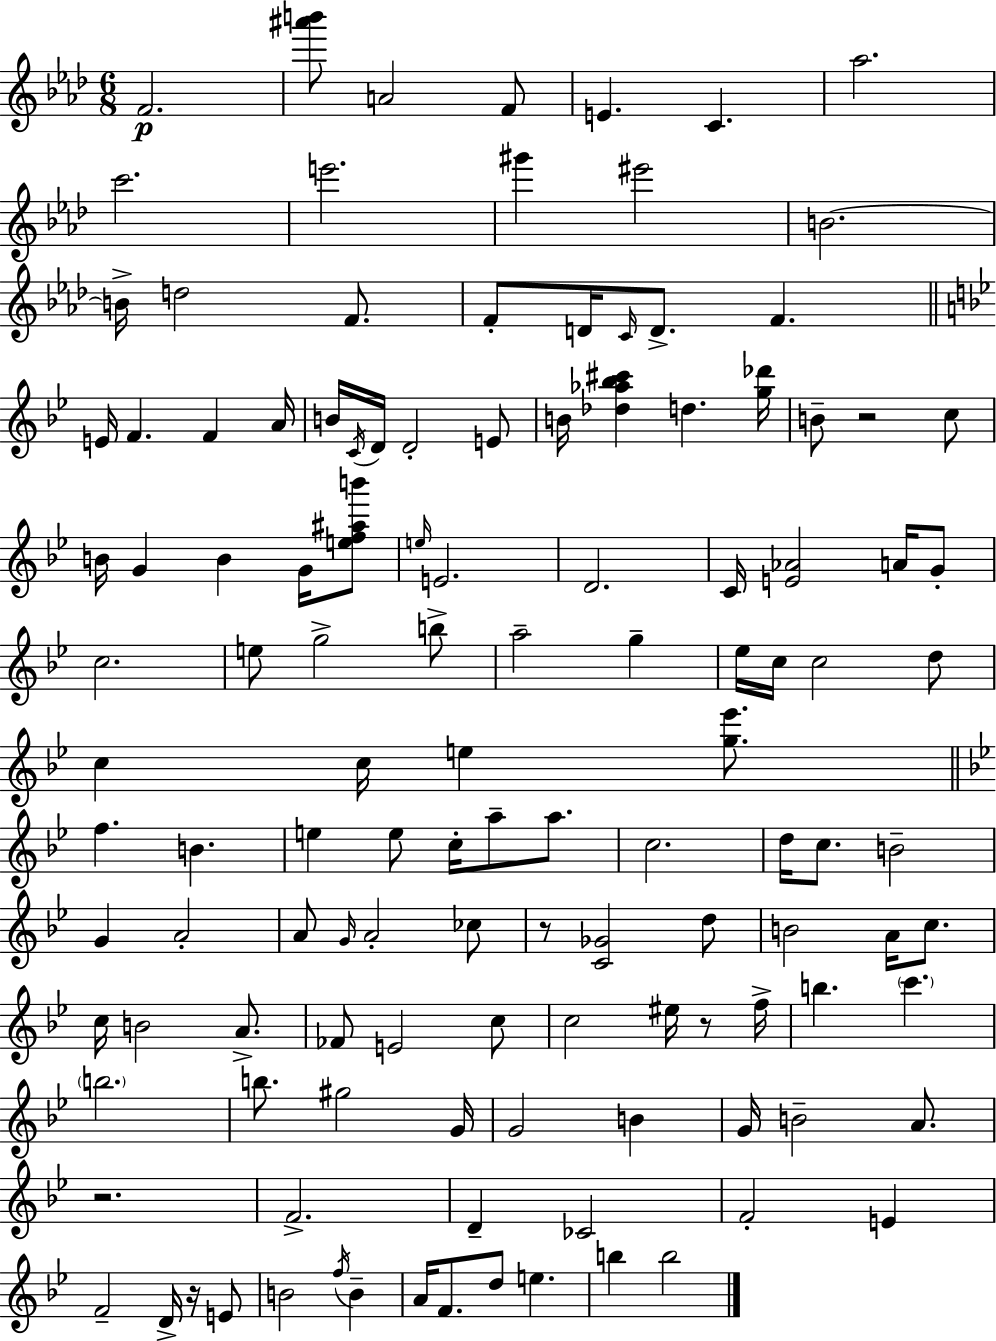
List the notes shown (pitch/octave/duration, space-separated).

F4/h. [A#6,B6]/e A4/h F4/e E4/q. C4/q. Ab5/h. C6/h. E6/h. G#6/q E#6/h B4/h. B4/s D5/h F4/e. F4/e D4/s {C4/s} D4/e. F4/q. E4/s F4/q. F4/q A4/s B4/s {C4/s} D4/s D4/h E4/e B4/s [Db5,Ab5,Bb5,C#6]/q D5/q. [G5,Db6]/s B4/e R/h C5/e B4/s G4/q B4/q G4/s [E5,F5,A#5,B6]/e {E5/s} E4/h. D4/h. C4/s [E4,Ab4]/h A4/s G4/e C5/h. E5/e G5/h B5/e A5/h G5/q Eb5/s C5/s C5/h D5/e C5/q C5/s E5/q [G5,Eb6]/e. F5/q. B4/q. E5/q E5/e C5/s A5/e A5/e. C5/h. D5/s C5/e. B4/h G4/q A4/h A4/e {G4/s} A4/h Cb5/e R/e [C4,Gb4]/h D5/e B4/h A4/s C5/e. C5/s B4/h A4/e. Fb4/e E4/h C5/e C5/h E#5/s R/e F5/s B5/q. C6/q. B5/h. B5/e. G#5/h G4/s G4/h B4/q G4/s B4/h A4/e. R/h. F4/h. D4/q Cb4/h F4/h E4/q F4/h D4/s R/s E4/e B4/h {F5/s} B4/q A4/s F4/e. D5/e E5/q. B5/q B5/h